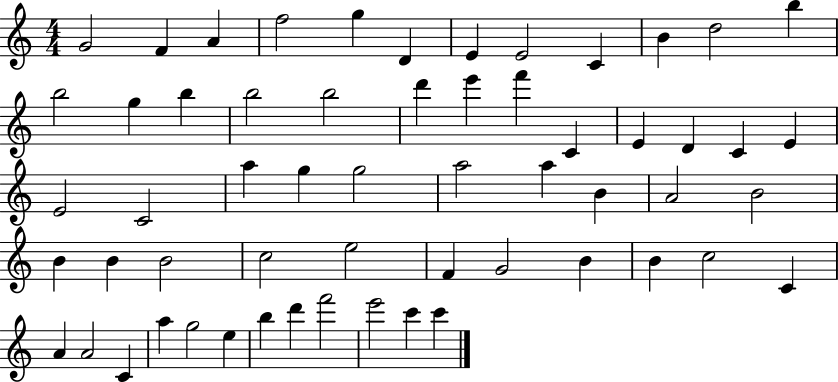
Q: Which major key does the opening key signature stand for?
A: C major